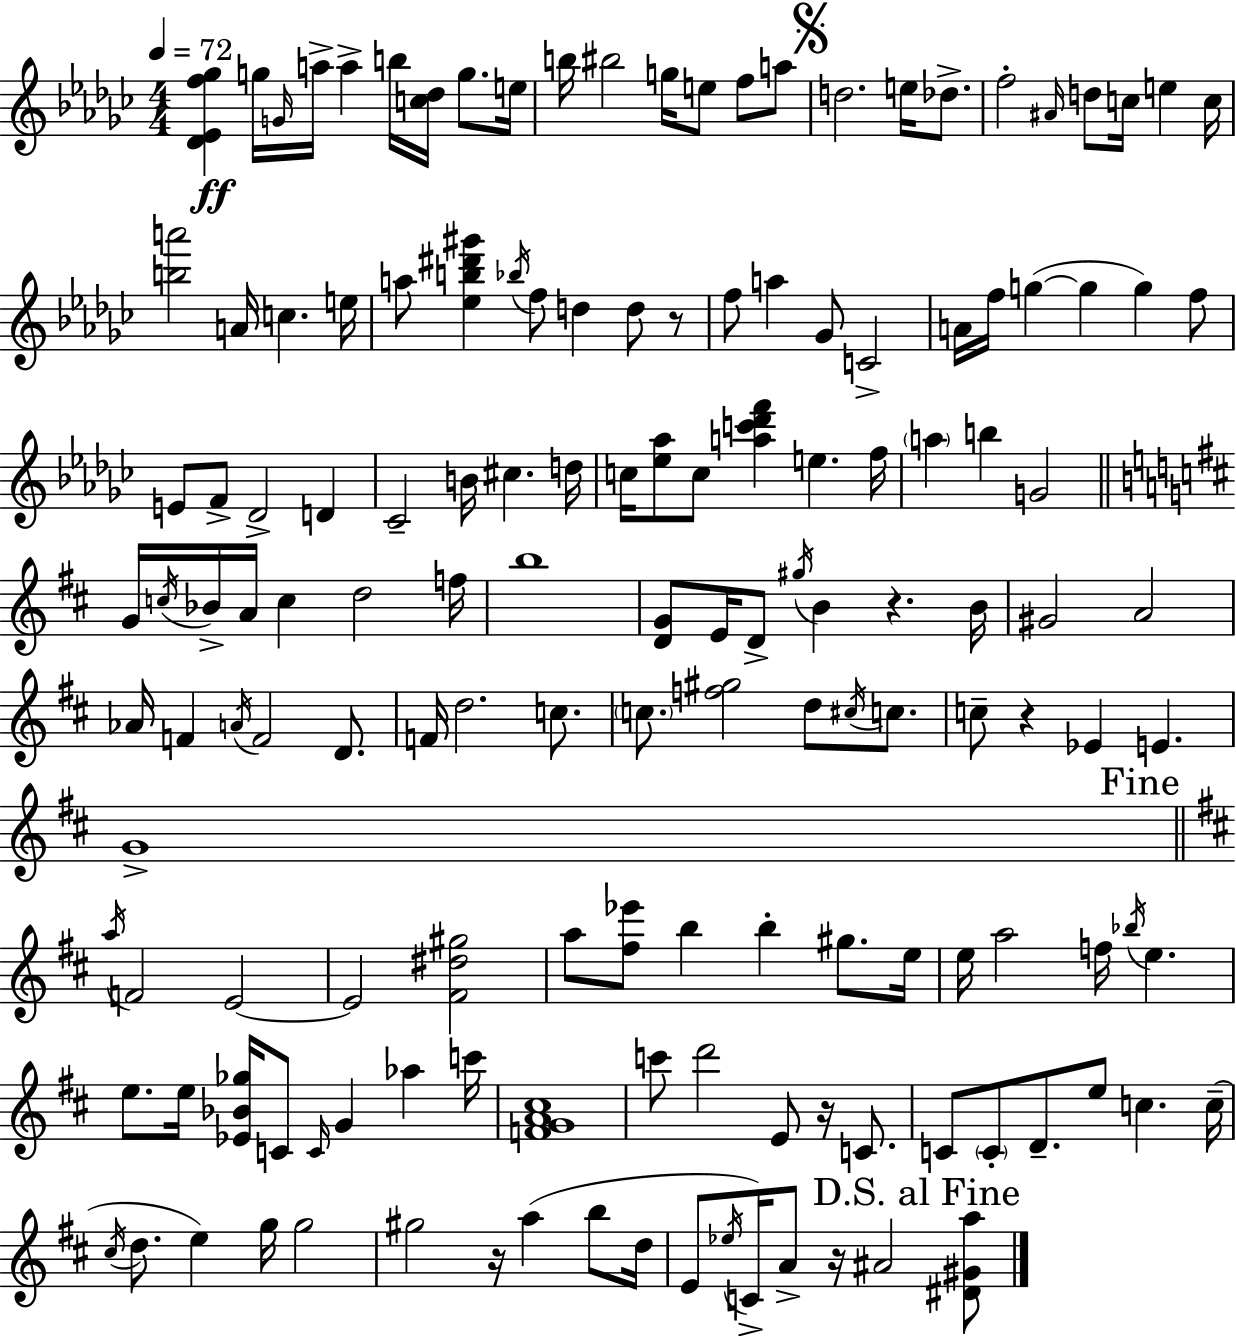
{
  \clef treble
  \numericTimeSignature
  \time 4/4
  \key ees \minor
  \tempo 4 = 72
  <des' ees' f'' ges''>4\ff g''16 \grace { g'16 } a''16-> a''4-> b''16 <c'' des''>16 g''8. e''16 | b''16 bis''2 g''16 e''8 f''8 a''8 | \mark \markup { \musicglyph "scripts.segno" } d''2. e''16 des''8.-> | f''2-. \grace { ais'16 } d''8 c''16 e''4 c''16 | \break <b'' a'''>2 a'16 c''4. e''16 | a''8 <ees'' b'' dis''' gis'''>4 \acciaccatura { bes''16 } f''8 d''4 d''8 r8 | f''8 a''4 ges'8 c'2-> | a'16 f''16 g''4~( g''4 g''4) f''8 | \break e'8 f'8-> des'2-> d'4 | ces'2-- b'16 cis''4. d''16 | c''16 <ees'' aes''>8 c''8 <a'' c''' des''' f'''>4 e''4. f''16 | \parenthesize a''4 b''4 g'2 | \break \bar "||" \break \key d \major g'16 \acciaccatura { c''16 } bes'16-> a'16 c''4 d''2 f''16 | b''1 | <d' g'>8 e'16 d'8-> \acciaccatura { gis''16 } b'4 r4. b'16 | gis'2 a'2 | \break aes'16 f'4 \acciaccatura { a'16 } f'2 d'8. | f'16 d''2. c''8. | \parenthesize c''8. <f'' gis''>2 d''8 \acciaccatura { cis''16 } c''8. | c''8-- r4 ees'4 e'4. | \break g'1-> | \once \override Score.RehearsalMark.break-visibility = #begin-of-line-invisible \once \override Score.RehearsalMark.self-alignment-X = #RIGHT \mark "Fine" \bar "||" \break \key d \major \acciaccatura { a''16 } f'2 e'2~ | e'2 <fis' dis'' gis''>2 | a''8 <fis'' ees'''>8 b''4 b''4-. gis''8. e''16 | e''16 a''2 f''16 \acciaccatura { bes''16 } e''4. | \break e''8. e''16 <ees' bes' ges''>16 c'8 \grace { c'16 } g'4 aes''4 c'''16 | <f' g' a' cis''>1 | c'''8 d'''2 e'8 r16 c'8. | c'8 \parenthesize c'8-. d'8.-- e''8 c''4. c''16--( | \break \acciaccatura { cis''16 } d''8. e''4) g''16 g''2 | gis''2 r16 a''4( b''8 d''16 | e'8 \acciaccatura { ees''16 } c'16->) a'8-> r16 ais'2 <dis' gis' a''>8 | \once \override Score.RehearsalMark.break-visibility = #begin-of-line-invisible \once \override Score.RehearsalMark.self-alignment-X = #RIGHT \mark "D.S. al Fine" \bar "|."
}